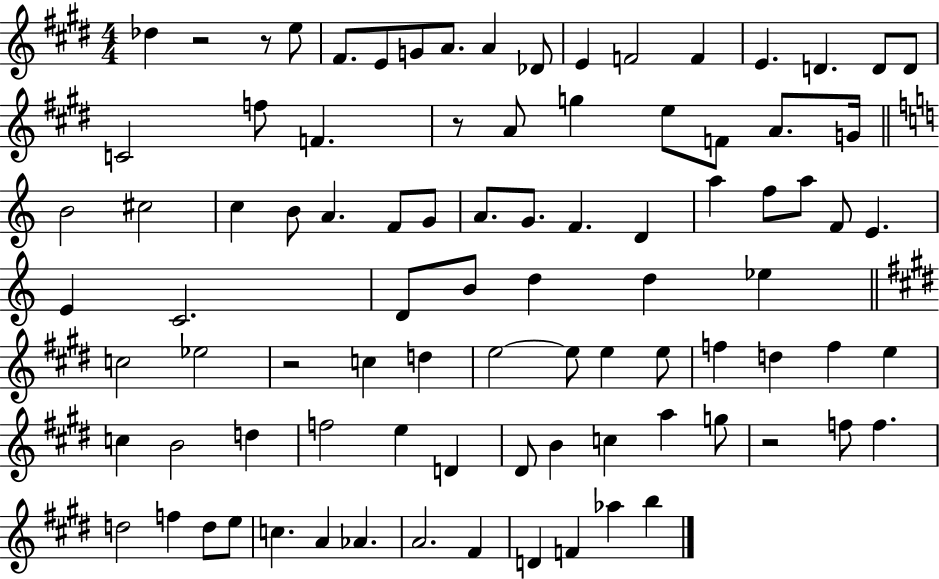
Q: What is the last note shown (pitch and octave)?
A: B5